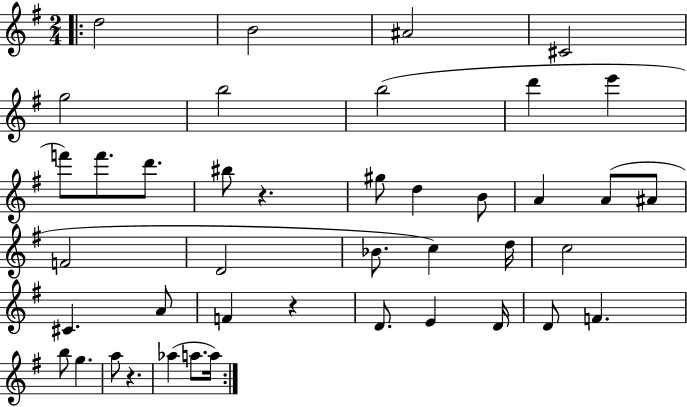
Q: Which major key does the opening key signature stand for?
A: G major